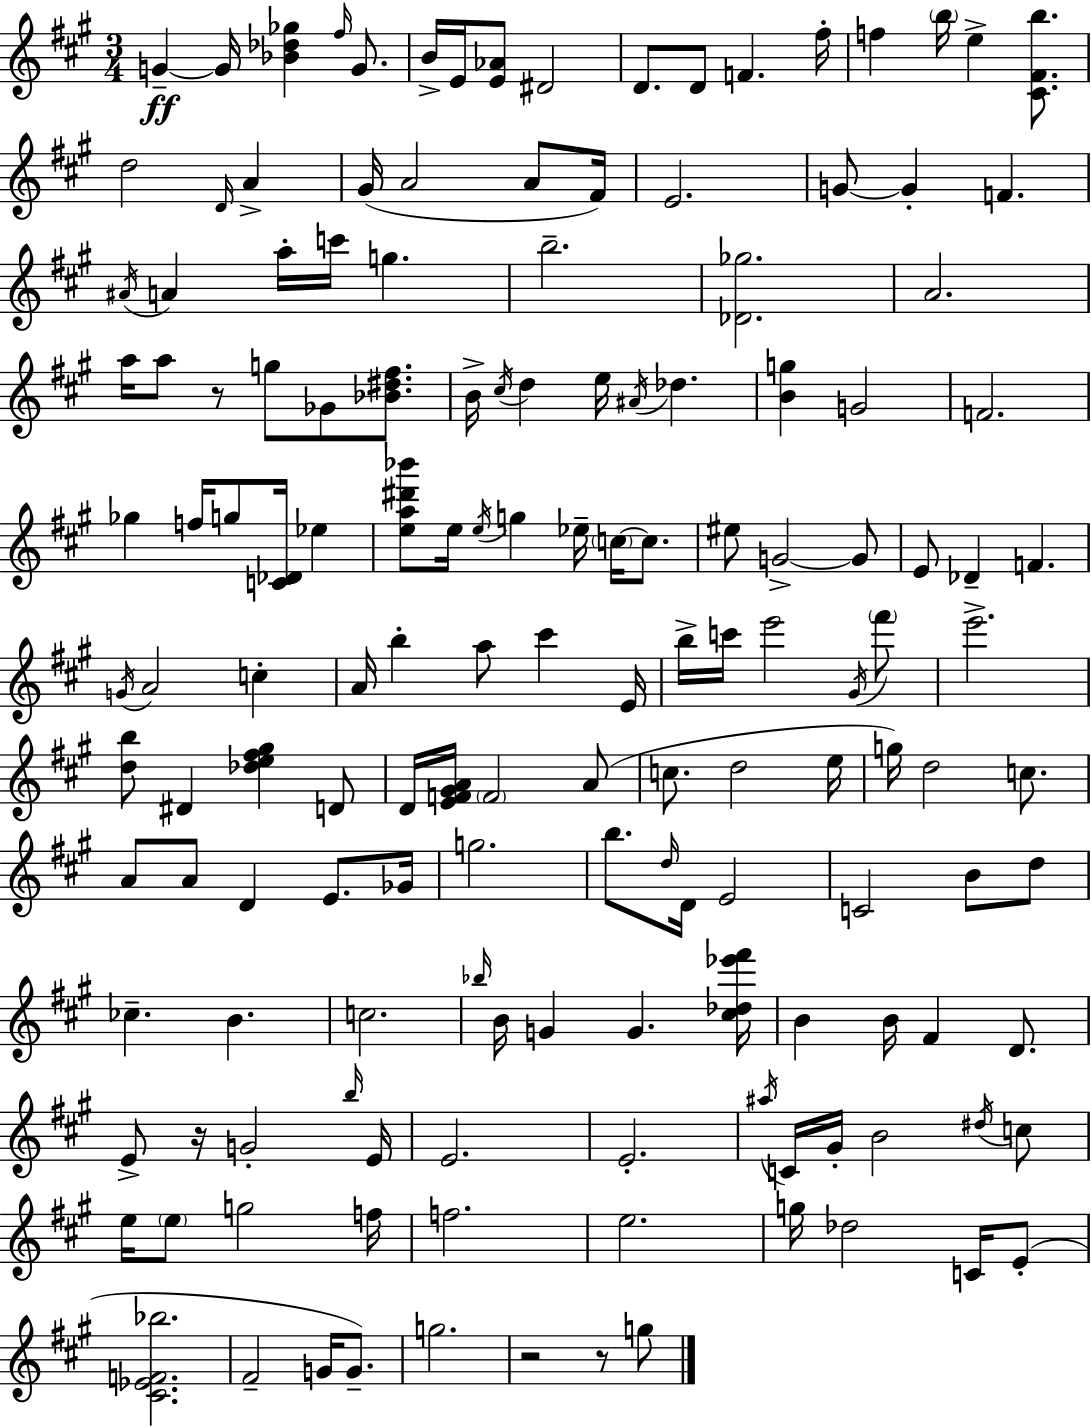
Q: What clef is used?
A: treble